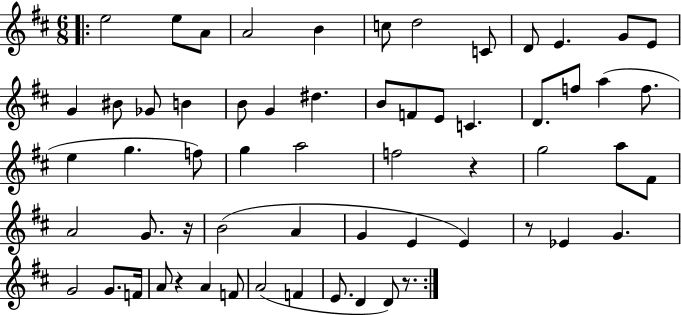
E5/h E5/e A4/e A4/h B4/q C5/e D5/h C4/e D4/e E4/q. G4/e E4/e G4/q B#4/e Gb4/e B4/q B4/e G4/q D#5/q. B4/e F4/e E4/e C4/q. D4/e. F5/e A5/q F5/e. E5/q G5/q. F5/e G5/q A5/h F5/h R/q G5/h A5/e F#4/e A4/h G4/e. R/s B4/h A4/q G4/q E4/q E4/q R/e Eb4/q G4/q. G4/h G4/e. F4/s A4/e R/q A4/q F4/e A4/h F4/q E4/e. D4/q D4/e R/e.